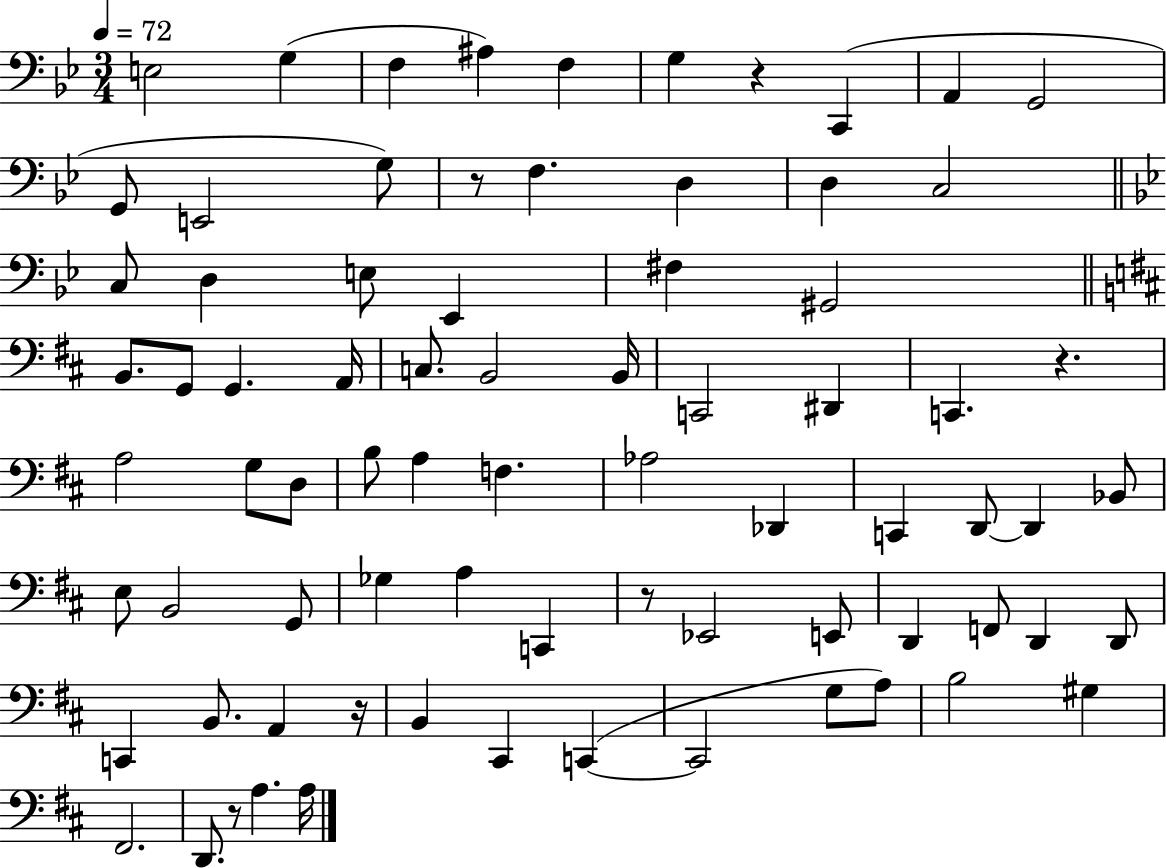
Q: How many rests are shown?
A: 6